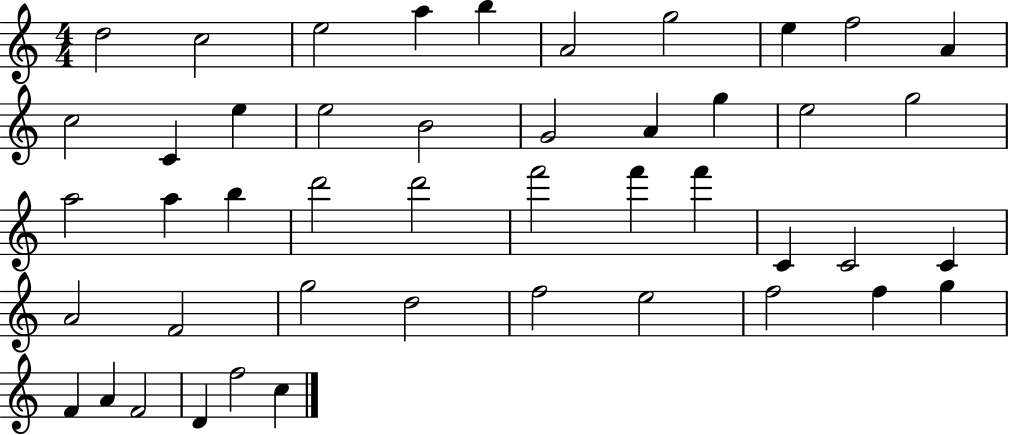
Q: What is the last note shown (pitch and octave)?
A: C5